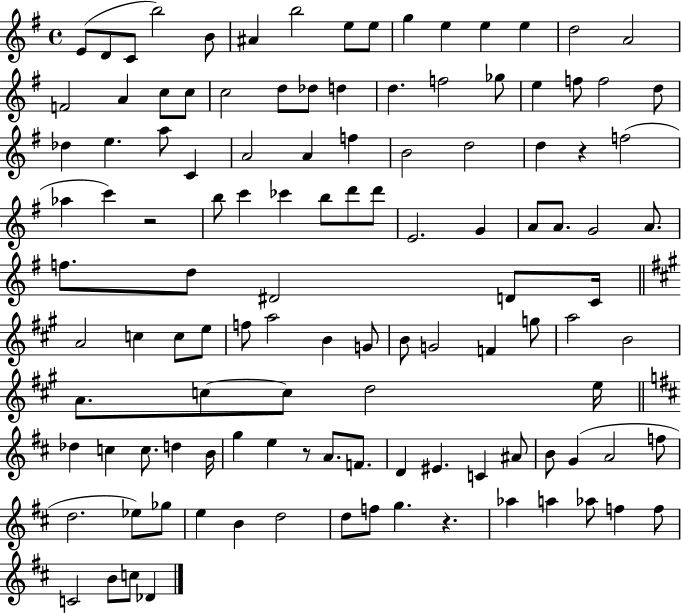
E4/e D4/e C4/e B5/h B4/e A#4/q B5/h E5/e E5/e G5/q E5/q E5/q E5/q D5/h A4/h F4/h A4/q C5/e C5/e C5/h D5/e Db5/e D5/q D5/q. F5/h Gb5/e E5/q F5/e F5/h D5/e Db5/q E5/q. A5/e C4/q A4/h A4/q F5/q B4/h D5/h D5/q R/q F5/h Ab5/q C6/q R/h B5/e C6/q Cb6/q B5/e D6/e D6/e E4/h. G4/q A4/e A4/e. G4/h A4/e. F5/e. D5/e D#4/h D4/e C4/s A4/h C5/q C5/e E5/e F5/e A5/h B4/q G4/e B4/e G4/h F4/q G5/e A5/h B4/h A4/e. C5/e C5/e D5/h E5/s Db5/q C5/q C5/e. D5/q B4/s G5/q E5/q R/e A4/e. F4/e. D4/q E#4/q. C4/q A#4/e B4/e G4/q A4/h F5/e D5/h. Eb5/e Gb5/e E5/q B4/q D5/h D5/e F5/e G5/q. R/q. Ab5/q A5/q Ab5/e F5/q F5/e C4/h B4/e C5/e Db4/q